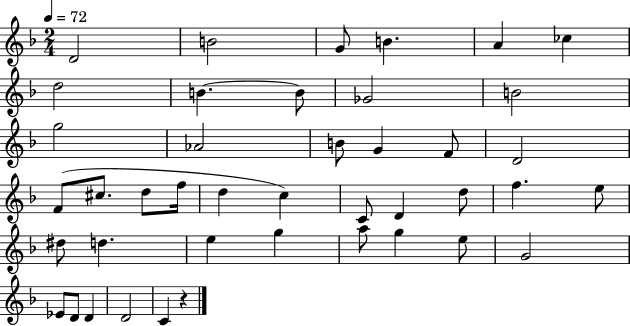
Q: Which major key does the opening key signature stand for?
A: F major